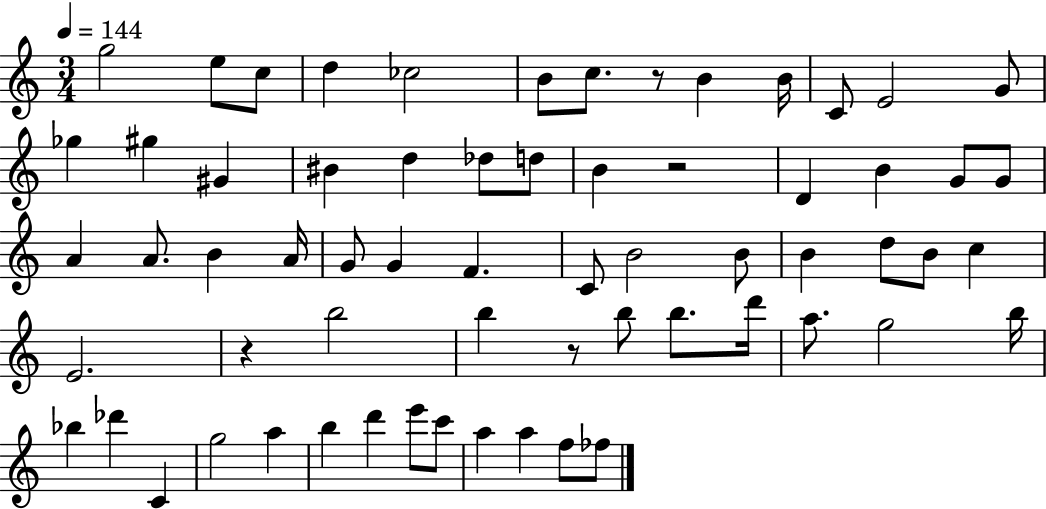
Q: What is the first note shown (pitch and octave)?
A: G5